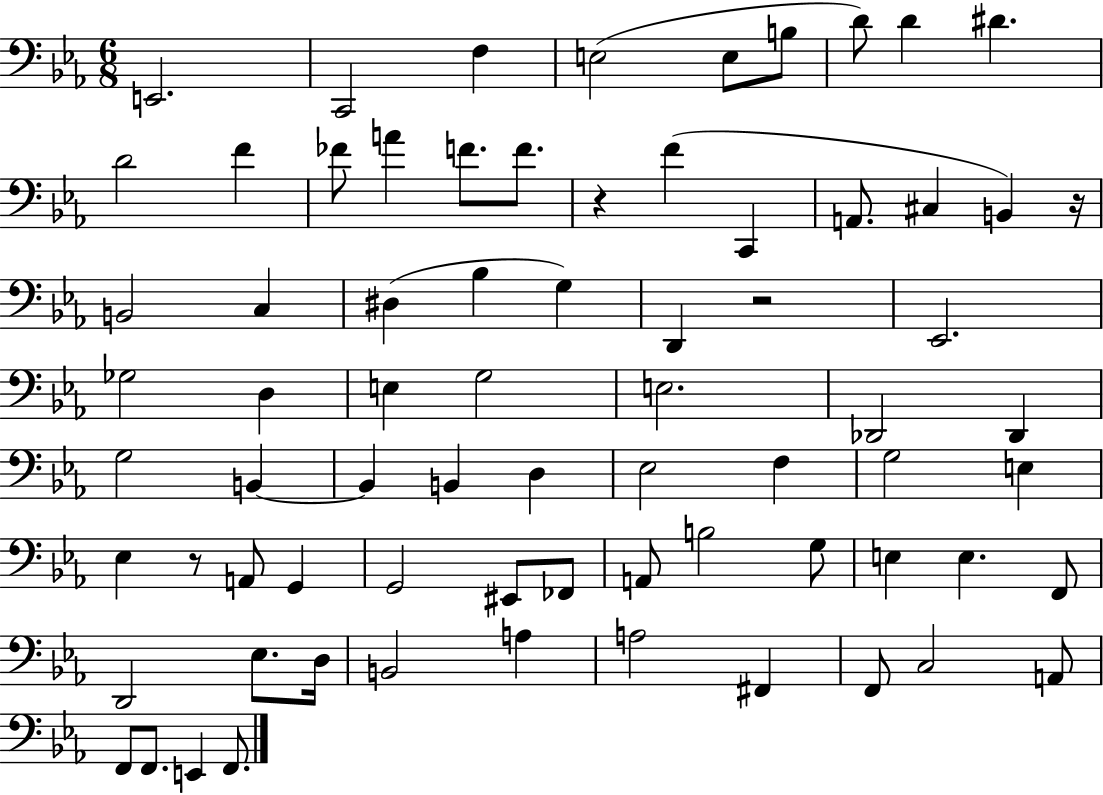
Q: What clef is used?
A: bass